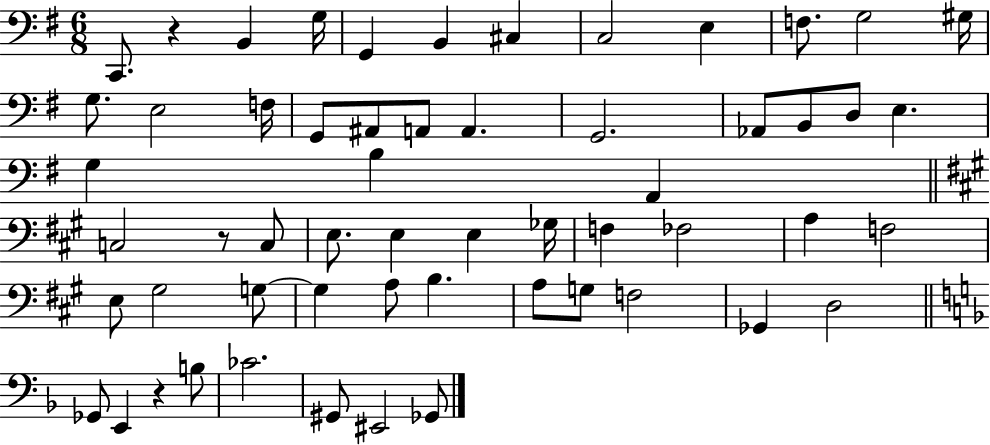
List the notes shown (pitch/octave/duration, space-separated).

C2/e. R/q B2/q G3/s G2/q B2/q C#3/q C3/h E3/q F3/e. G3/h G#3/s G3/e. E3/h F3/s G2/e A#2/e A2/e A2/q. G2/h. Ab2/e B2/e D3/e E3/q. G3/q B3/q A2/q C3/h R/e C3/e E3/e. E3/q E3/q Gb3/s F3/q Fb3/h A3/q F3/h E3/e G#3/h G3/e G3/q A3/e B3/q. A3/e G3/e F3/h Gb2/q D3/h Gb2/e E2/q R/q B3/e Cb4/h. G#2/e E#2/h Gb2/e